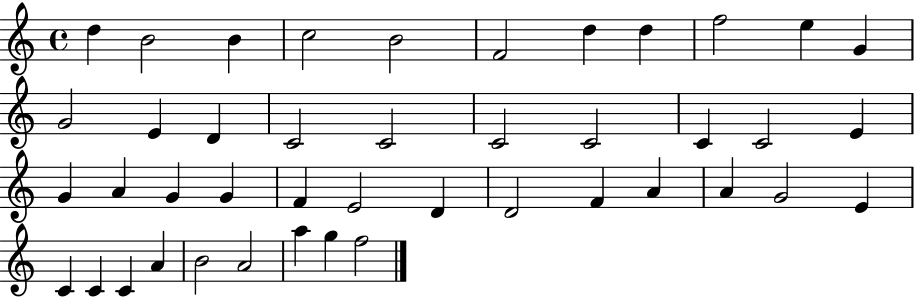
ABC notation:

X:1
T:
M:C
L:1/8
K:C
d2 B4 B2 | c4 B4 | F4 d2 d2 | f4 e2 G2 |
G4 E2 D2 | C4 C4 | C4 C4 | C2 C4 E2 |
G2 A2 G2 G2 | F2 E4 D2 | D4 F2 A2 | A2 G4 E2 |
C2 C2 C2 A2 | B4 A4 | a2 g2 f4 |]